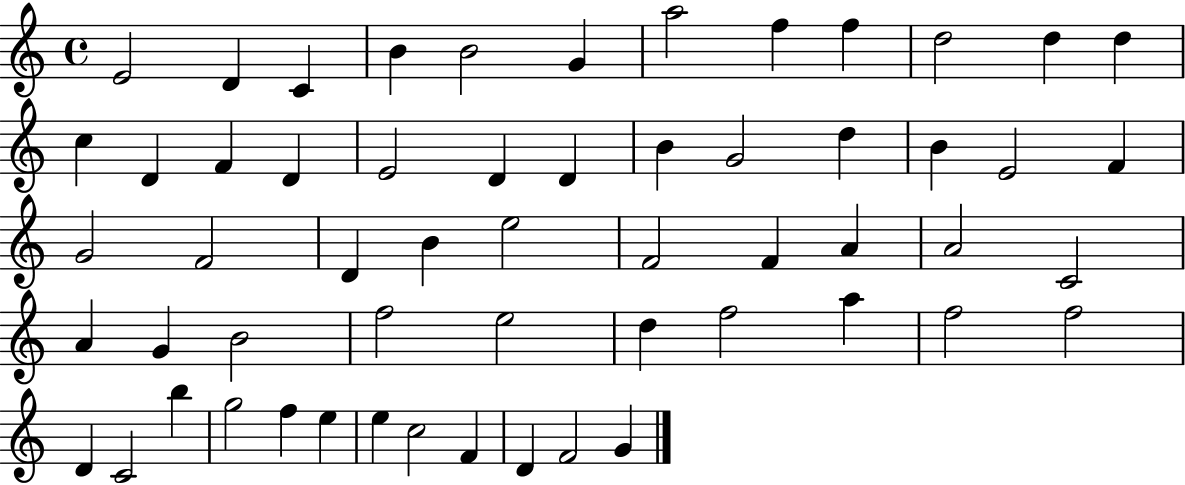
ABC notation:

X:1
T:
M:C
L:1/8
K:C
E4 D2 C2 | B2 B4 G2 | a4 f2 f2 | d4 d2 d2 |
c2 D2 F2 D2 | E4 D2 D2 | B2 G4 d2 | B2 E4 F2 |
G4 F4 | D2 B2 e4 | F4 F2 A2 | A4 C4 |
A2 G2 B4 | f4 e4 | d2 f4 a2 | f4 f4 |
D2 C4 b2 | g4 f2 e2 | e2 c4 F2 | D2 F4 G2 |]